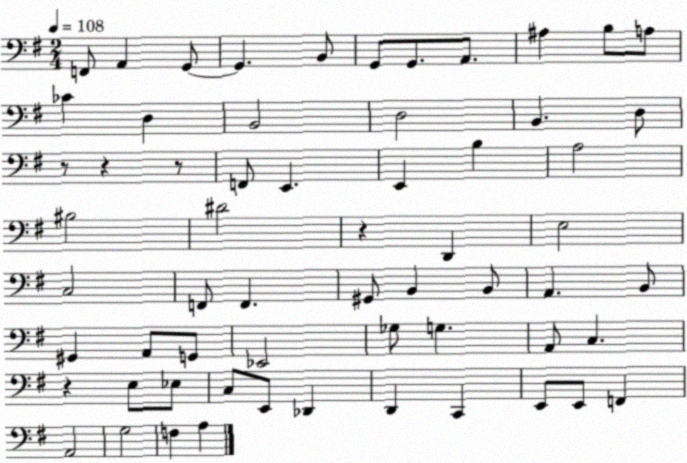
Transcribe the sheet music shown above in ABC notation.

X:1
T:
M:2/4
L:1/8
Q:1/4=108
K:G clef=bass
=F,, A,,2 G,,- | G,,3 B,, | G,, G,,3/2 A,,3/2 | ^A,2 B, =A, |
_C2 D,2 | B,,4 | D,4 | B,,3 D, |
z z2 z | =F,, E,,3 | E,,2 B,2 | A,4 |
^B,4 | ^D4 | z2 D,,2 | E,4 |
C,4 | =F,, =F,,3 | ^G,, B,,2 B,, | A,,3 B,, |
^G,,2 A,, =G,, | _E,,4 | _G, =G,3 | A,, C,3 |
z2 E, _E, | C, E,, _D,,2 | D,,2 C,,2 | E,, E,, =F,,2 |
A,,4 | G,4 | =F,2 A,2 |]